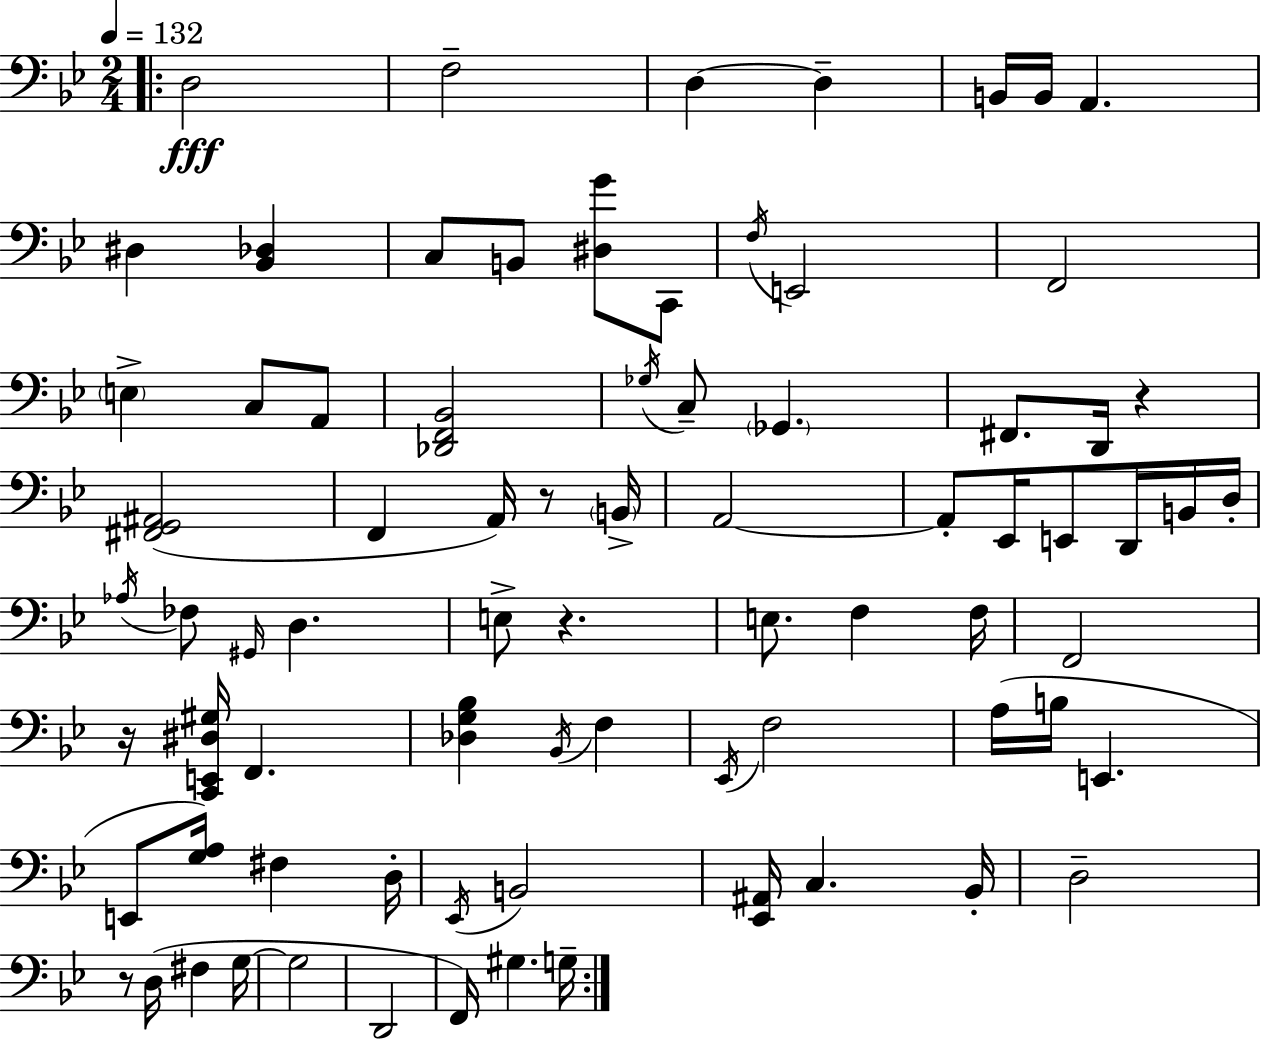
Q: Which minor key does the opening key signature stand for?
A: G minor